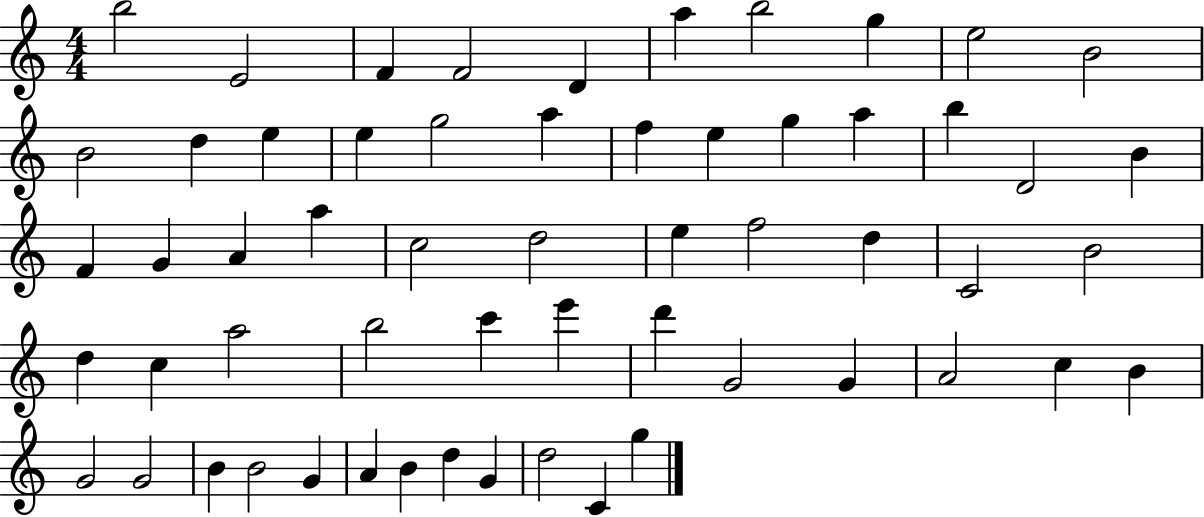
X:1
T:
M:4/4
L:1/8
K:C
b4 E4 | F2 F4 D2 | a2 b4 g2 | e4 B4 |
B4 d2 e2 | e2 g4 a2 | f2 e2 g2 a2 | b2 D4 B2 |
F2 G2 A2 a2 | c4 d4 | e2 f4 d2 | C4 B4 |
d2 c2 a4 | b4 c'2 e'2 | d'2 G4 G2 | A4 c2 B2 |
G4 G4 | B2 B4 G2 | A2 B2 d2 G2 | d4 C2 g2 |]